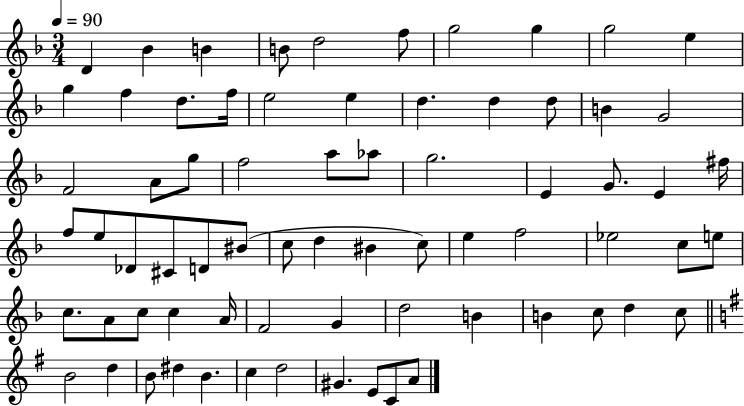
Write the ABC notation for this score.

X:1
T:
M:3/4
L:1/8
Q:1/4=90
K:F
D2 B2 =B2 | =B d4 f | g4 g2 | g4 e2 |
g2 f2 d3/2 f/2 | e4 e2 | d3 d2 d | =B2 G4 |
F4 A g | f4 a _a | g6 | E2 G3/2 E2 ^f/2 |
f e _D ^C =D (^B | c d2 ^B2 c) | e2 f4 | _e4 c =e |
c3/2 A c c2 A/2 | F4 G2 | d4 =B2 | =B2 c d2 c ||
K:G
B4 d2 | B ^d2 B3 | c2 d4 | ^G3 E C A |]